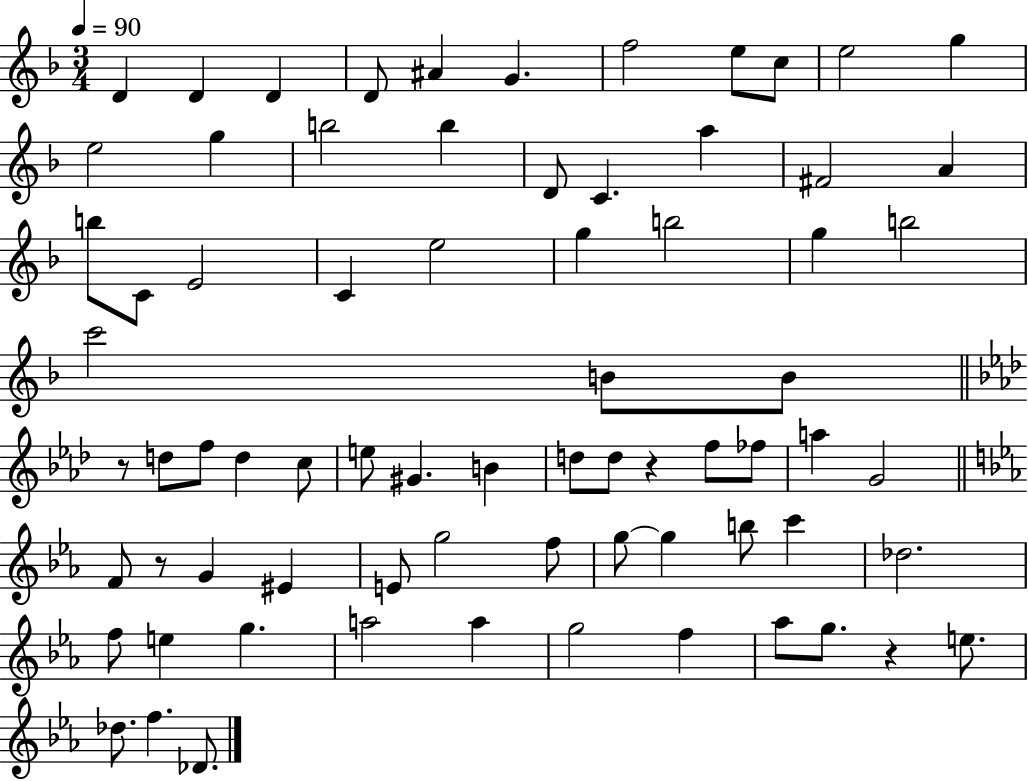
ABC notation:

X:1
T:
M:3/4
L:1/8
Q:1/4=90
K:F
D2 D2 D2 | D ^A2 G3 | f4 e c | e4 g2 |
e4 g2 | =b4 =b2 | D C3 a2 | ^F4 A2 |
=b C E4 | C2 e4 | g2 =b4 | g2 =b4 |
c'4 =B =B ||
K:Ab
z =d f =d2 c | =e ^G3 =B2 | =d =d z2 f _f | =a2 G4 ||
K:Eb
F z G2 ^E2 | =E g4 f | g- g2 =b c'2 | _d6 |
f =e2 g3 | =a4 =a2 | g4 f2 | a g3/2 z2 =e3/2 |
_d3/2 f3 _D3/2 |]